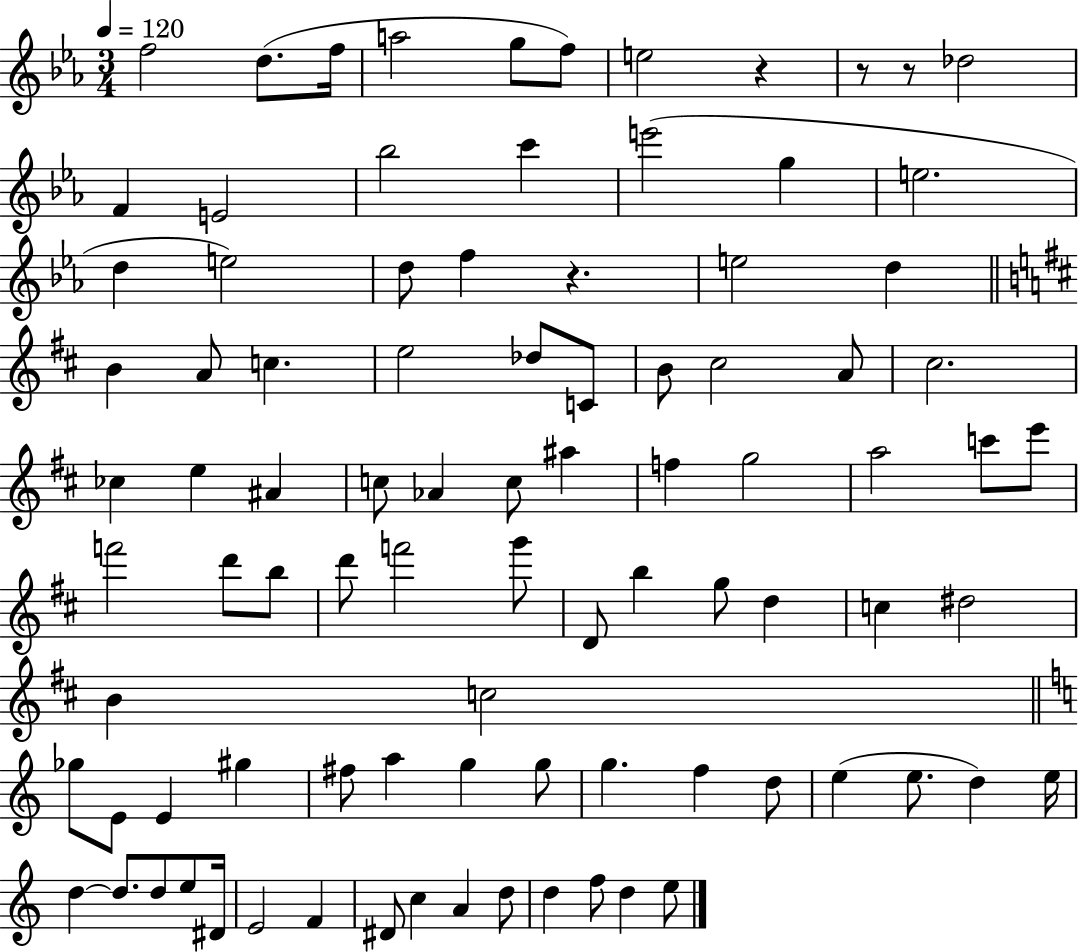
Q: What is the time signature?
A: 3/4